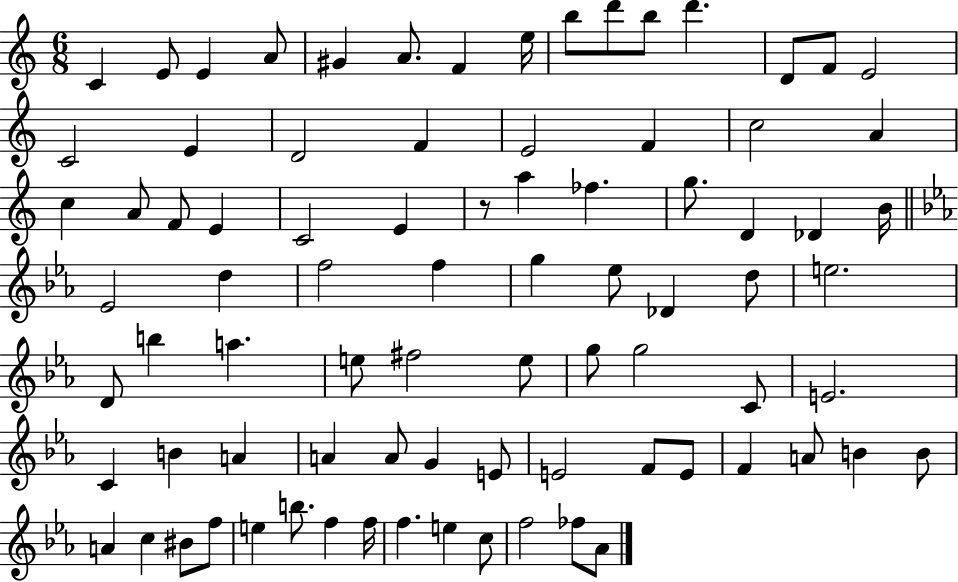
X:1
T:
M:6/8
L:1/8
K:C
C2 E E2 A | ^G2 A3/2 F2 e/2 | b d' b d'3 | D F E4 |
C4 E2 | D4 F2 | E4 F2 | c4 A2 |
c2 A F E2 | C4 E2 | z a2 _f3 | g3/2 D2 _D2 B/2 ||
K:Eb
E4 d2 | f4 f2 | g2 e _D2 =d | =e6 |
D =b2 =a3 | =e ^f4 =e | g g4 C | =E6 |
C2 =B2 =A2 | =A2 =A G2 =E | =E4 F =E | F2 =A =B2 =B |
=A2 c2 ^B f | =e2 =b3/2 f2 f/2 | f3 =e2 c | f4 _f A |]